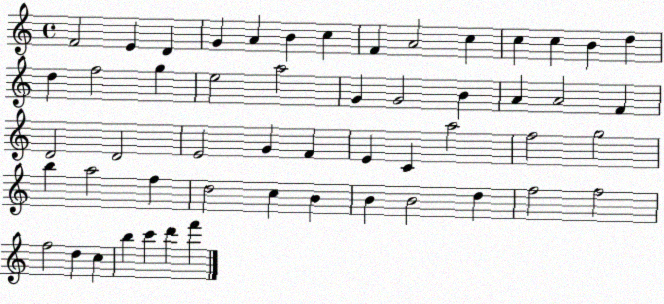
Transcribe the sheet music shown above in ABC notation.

X:1
T:
M:C
L:1/8
K:C
F4 E2 D2 | G2 A2 B2 c2 | F2 A4 c2 | c2 c2 B2 d2 |
d2 f4 g2 | e4 a4 | G2 G4 B2 | A2 A4 F2 |
D4 D4 | E4 G2 F2 | E2 C2 a4 | f4 g4 |
b2 a4 f2 | d4 c2 B2 | B2 B4 d2 | f4 f4 |
f4 d2 c2 | b2 c'2 d'2 f'2 |]